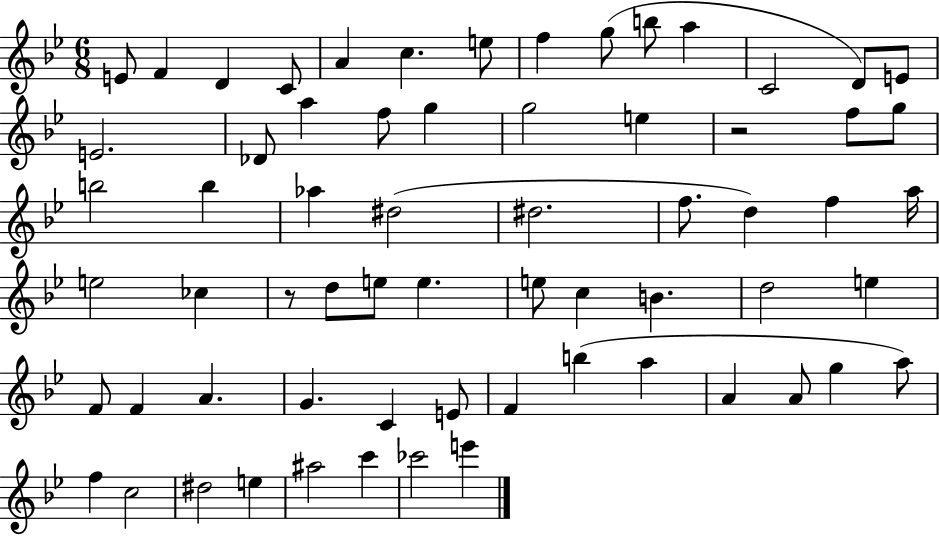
E4/e F4/q D4/q C4/e A4/q C5/q. E5/e F5/q G5/e B5/e A5/q C4/h D4/e E4/e E4/h. Db4/e A5/q F5/e G5/q G5/h E5/q R/h F5/e G5/e B5/h B5/q Ab5/q D#5/h D#5/h. F5/e. D5/q F5/q A5/s E5/h Cb5/q R/e D5/e E5/e E5/q. E5/e C5/q B4/q. D5/h E5/q F4/e F4/q A4/q. G4/q. C4/q E4/e F4/q B5/q A5/q A4/q A4/e G5/q A5/e F5/q C5/h D#5/h E5/q A#5/h C6/q Cb6/h E6/q